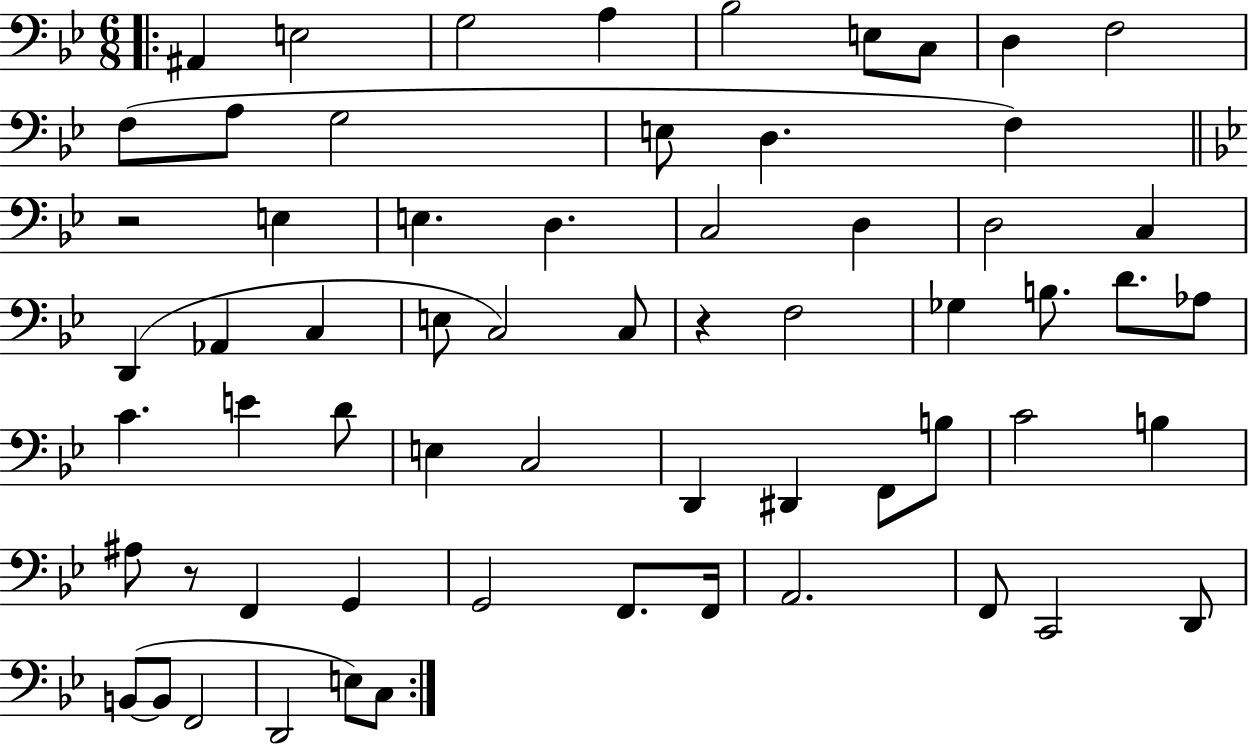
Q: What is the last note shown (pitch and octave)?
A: C3